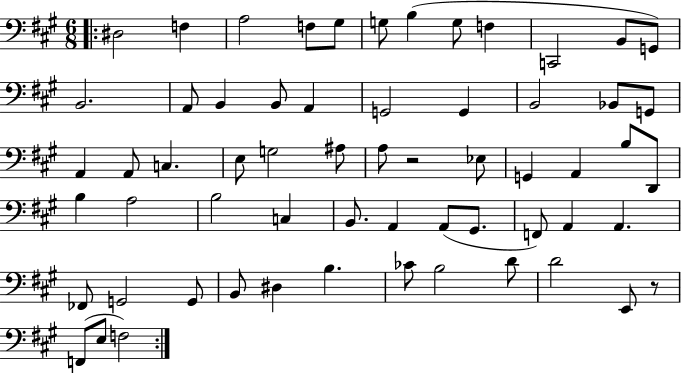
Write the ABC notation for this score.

X:1
T:
M:6/8
L:1/8
K:A clef=bass
|: ^D,4 =F,2 | A,4 =F, G, | =G, (B,2 =G, =F,2 | =C,,4 B,, =G,,) |
B,,6 | A,, B,,2 B,, A,,2 | =G,,4 =G,,2 | B,,4 _B,, =G,, |
A,,2 A,, =C,3 | E, =G,4 ^A, | A, z4 _E, | =G,,2 A,,2 B, D,, |
B,2 A,4 | B,4 =C,2 | B,,3/2 A,,2 (A,, G,,3/2 | =F,,) A,,2 A,,3 |
_F,, =G,,4 =G,, | B,, ^D,2 B,3 | _C B,4 D | D4 E,, z |
(=F,, E, =F,4) :|